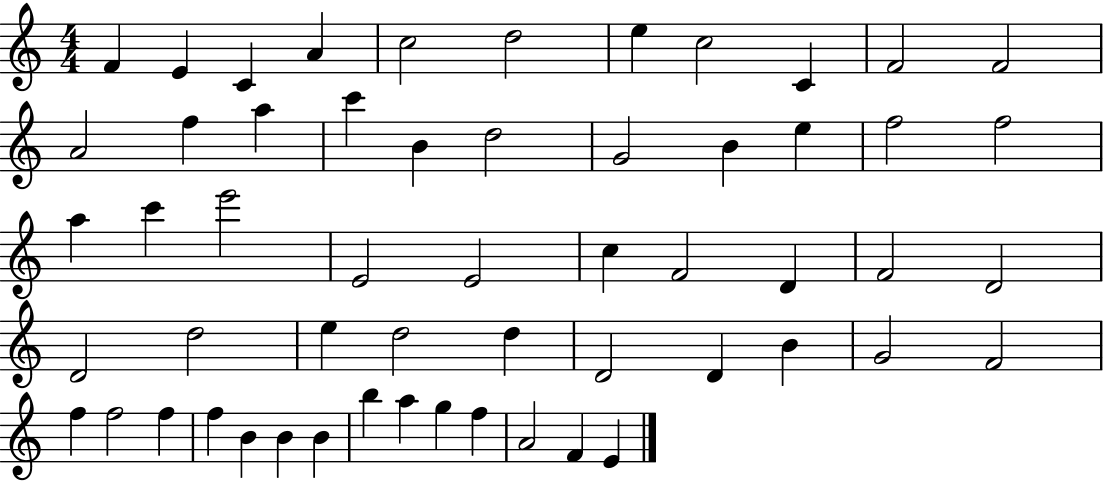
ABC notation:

X:1
T:
M:4/4
L:1/8
K:C
F2 E2 C2 A2 | c4 d4 | e2 c4 C2 | F4 F4 |
A4 f2 a2 | c'2 B2 d4 | G4 B2 e2 | f4 f4 |
a2 c'2 e'4 | E4 E4 | c2 F4 D2 | F4 D4 |
D4 d4 | e2 d4 d2 | D4 D2 B2 | G4 F4 |
f2 f4 f2 | f2 B2 B2 B2 | b2 a2 g2 f2 | A4 F2 E2 |]